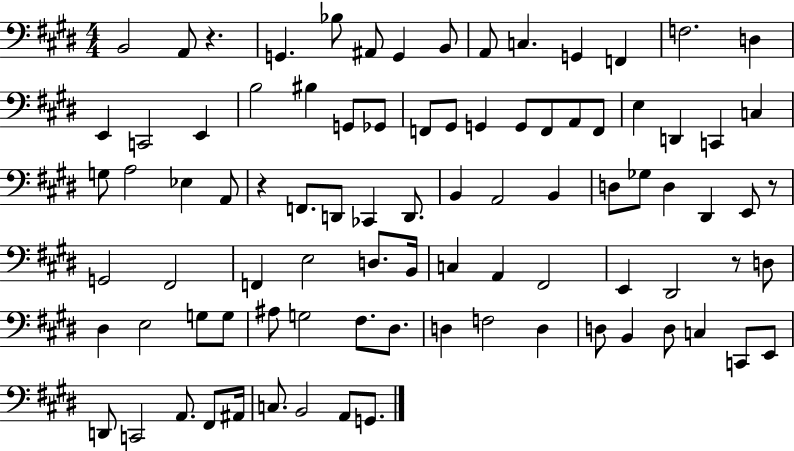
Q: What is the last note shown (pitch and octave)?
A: G2